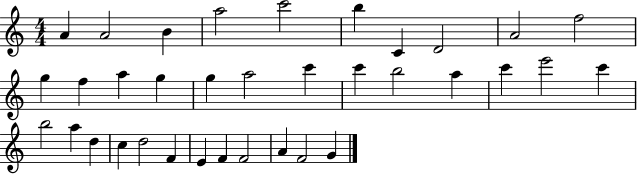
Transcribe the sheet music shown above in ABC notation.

X:1
T:
M:4/4
L:1/8
K:C
A2 A4 B2 | a4 c'4 | b2 C2 D4 | A4 f4 |
g2 f2 a2 g2 | g2 a4 c'2 | c'2 b4 a2 | c'2 e'4 c'2 |
b4 a2 d2 | c2 d4 F2 | E2 F2 F4 | A2 F4 G2 |]